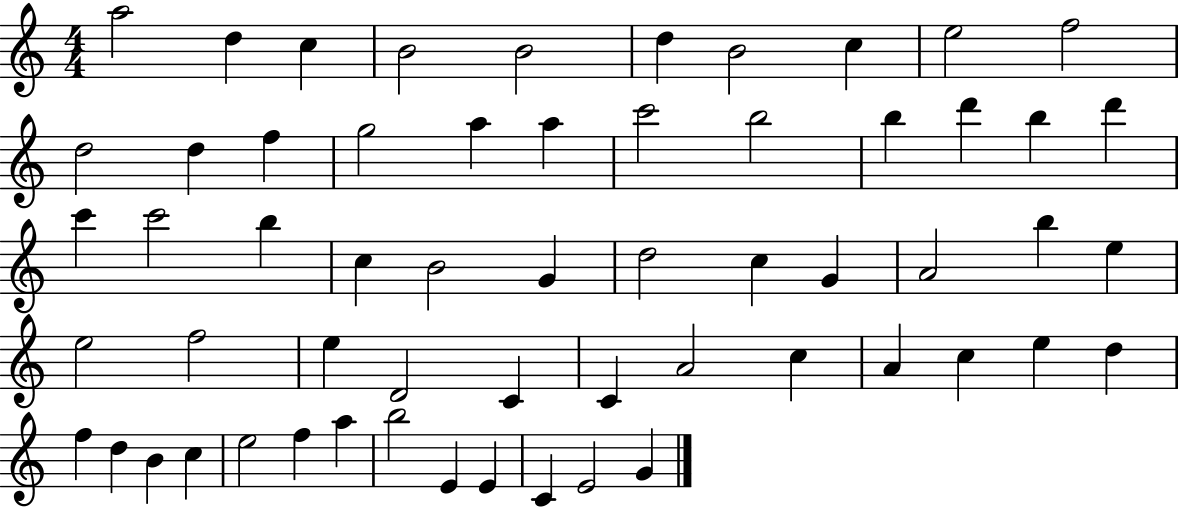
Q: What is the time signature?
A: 4/4